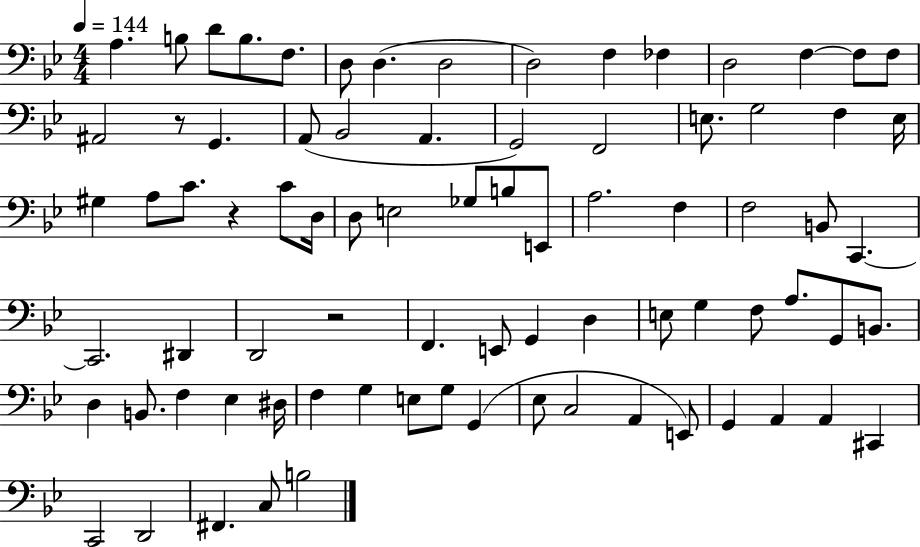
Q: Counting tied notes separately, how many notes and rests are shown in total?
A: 80